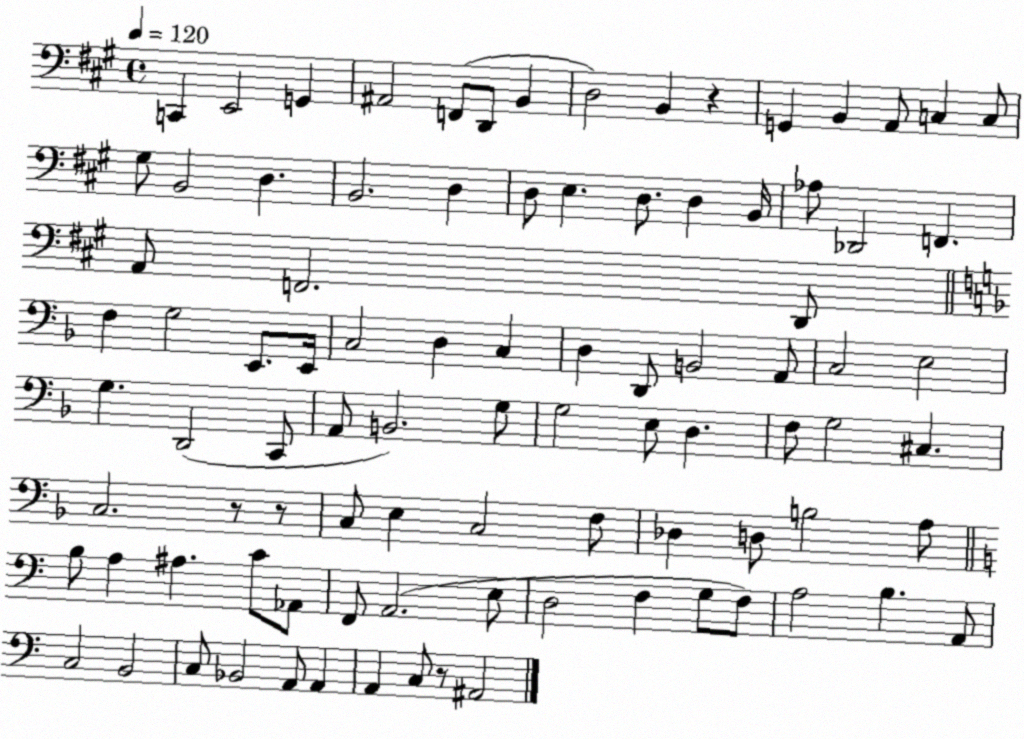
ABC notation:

X:1
T:
M:C
L:1/8
Q:1/4=120
K:A clef=bass
=C,,2 E,,4 =G,,2 | ^A,,4 (=F,, D,, B,,2 | D,4) B,,2 z2 | =G,,2 B,,2 A,, =C,2 =C, |
G, B,,4 D,3 | B,,6 D,2 | D, E,3 D,3/2 D,2 B,,/2 | _A, _D,,4 =F,,3 |
A,, =F,,6 D,, ||
K:F clef=bass
F,2 G,4 E,,3/2 E,,/2 | C,4 D,2 C,2 | D,2 D,, =B,,4 A,, | C,4 E,4 |
G,3 (D,,4 C,, | A,, =B,,6) G, | G,4 E, D,3 | F, G,4 ^C,3 |
C,6 z z | C, E,2 C,4 F, | _D,2 =D, =B,4 A, ||
K:Am clef=bass
B, A,2 ^A,3 C _A,, | F,, (A,,6 E, | D,4 F,2 G, F,) | A,4 B,3 A,, |
C,4 B,,4 | C, _B,,4 A,, A,,2 | A,,2 C, z ^A,,4 |]